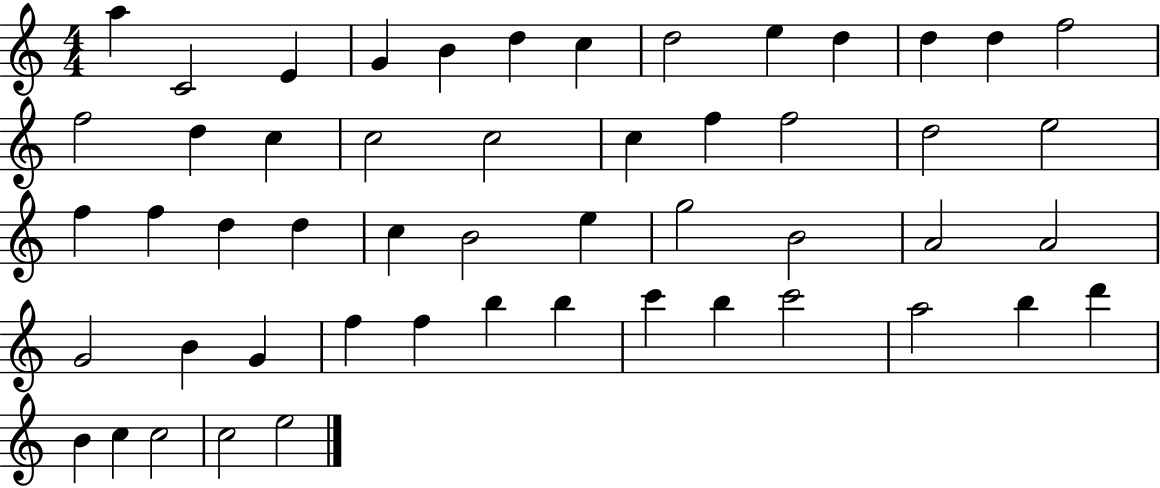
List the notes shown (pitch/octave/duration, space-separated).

A5/q C4/h E4/q G4/q B4/q D5/q C5/q D5/h E5/q D5/q D5/q D5/q F5/h F5/h D5/q C5/q C5/h C5/h C5/q F5/q F5/h D5/h E5/h F5/q F5/q D5/q D5/q C5/q B4/h E5/q G5/h B4/h A4/h A4/h G4/h B4/q G4/q F5/q F5/q B5/q B5/q C6/q B5/q C6/h A5/h B5/q D6/q B4/q C5/q C5/h C5/h E5/h